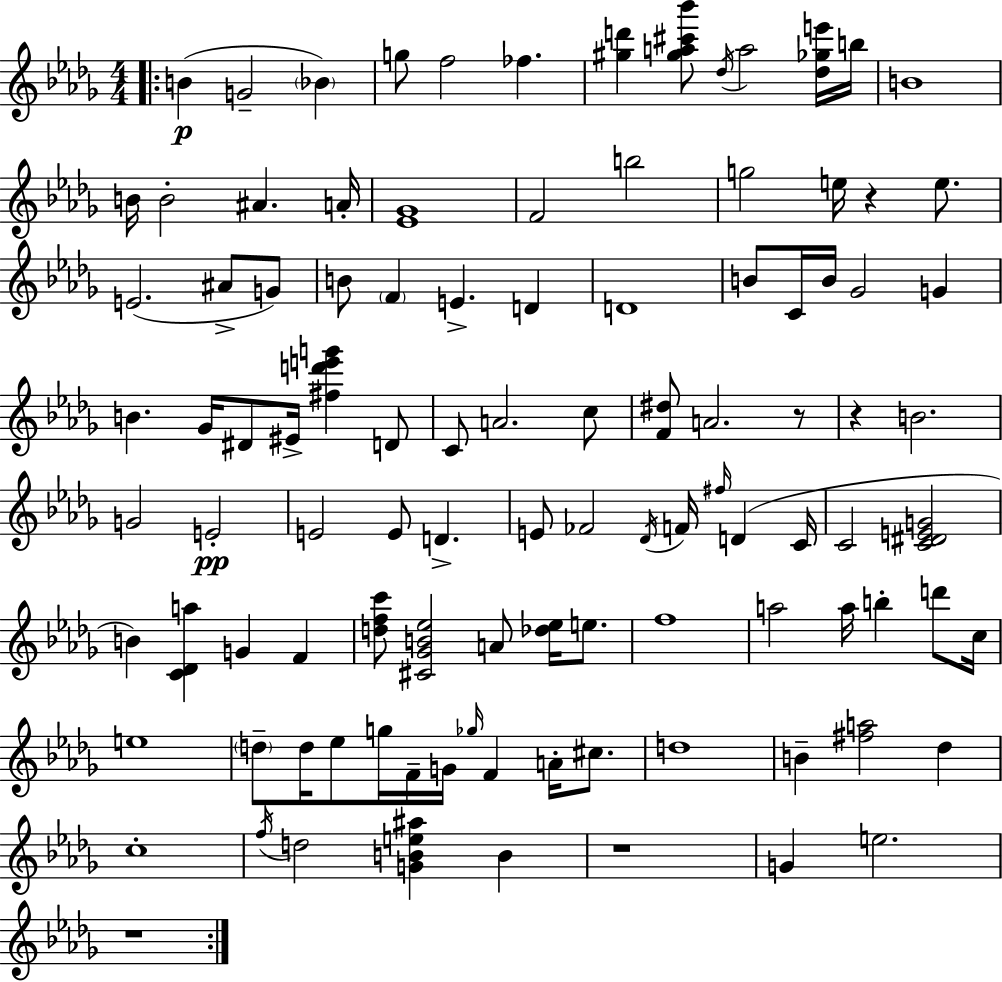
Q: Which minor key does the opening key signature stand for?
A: Bb minor